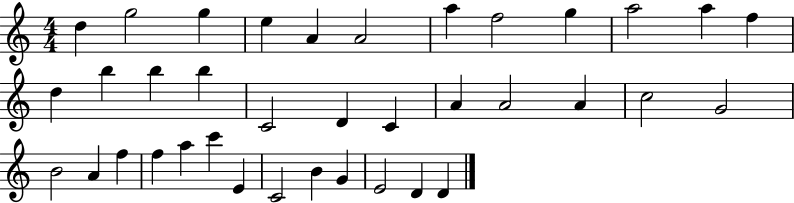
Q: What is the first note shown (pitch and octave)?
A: D5